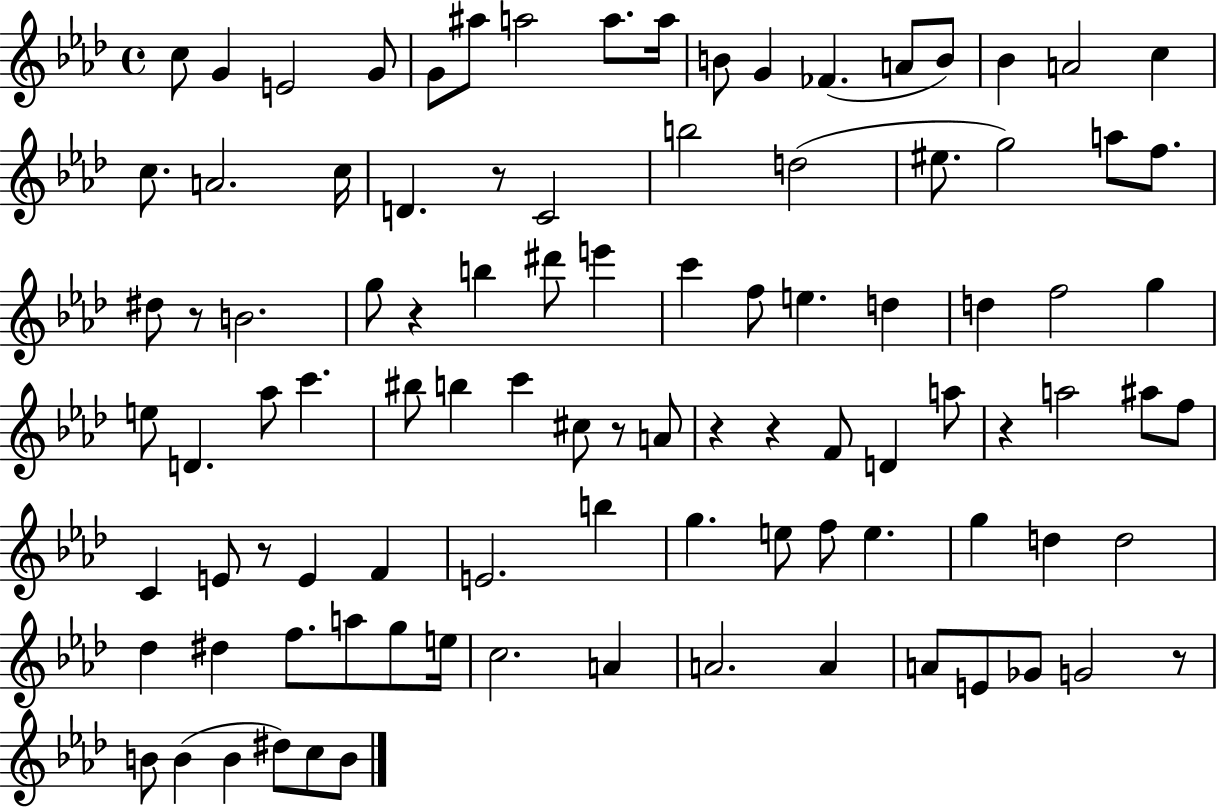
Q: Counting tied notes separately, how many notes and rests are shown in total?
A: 98